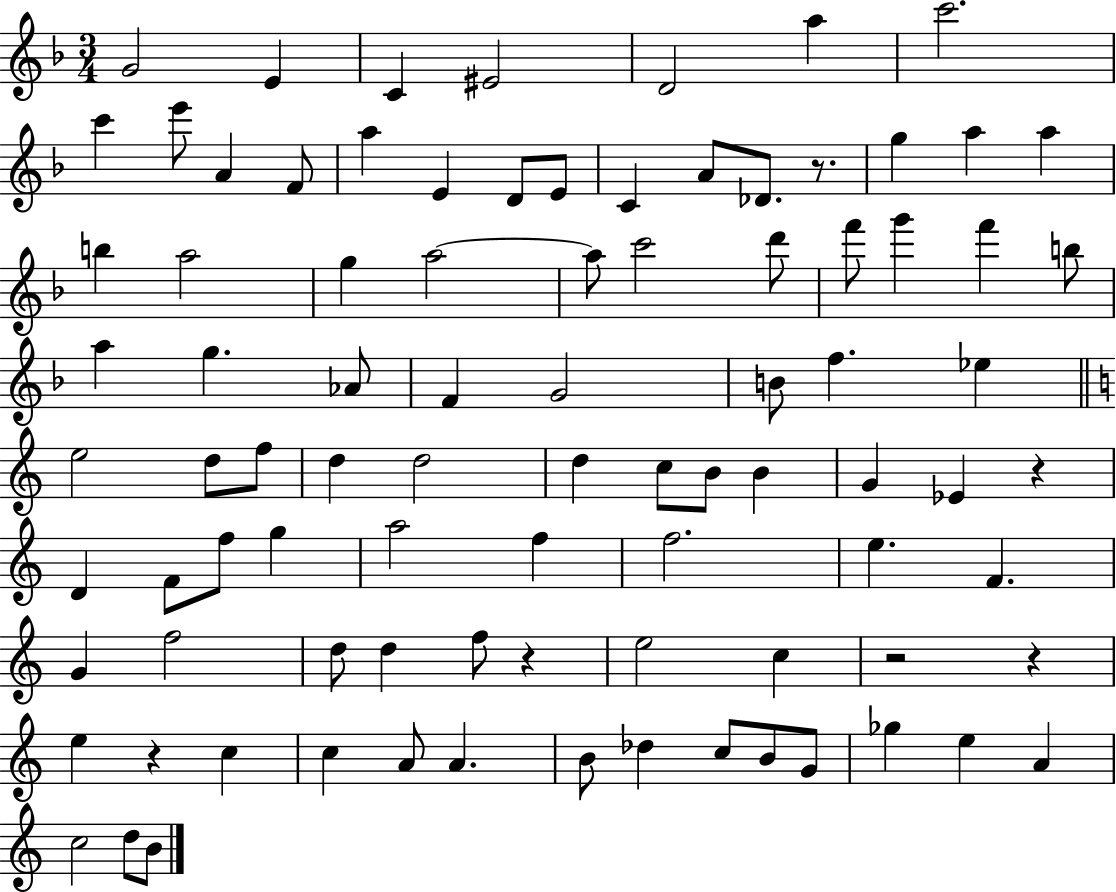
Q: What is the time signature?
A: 3/4